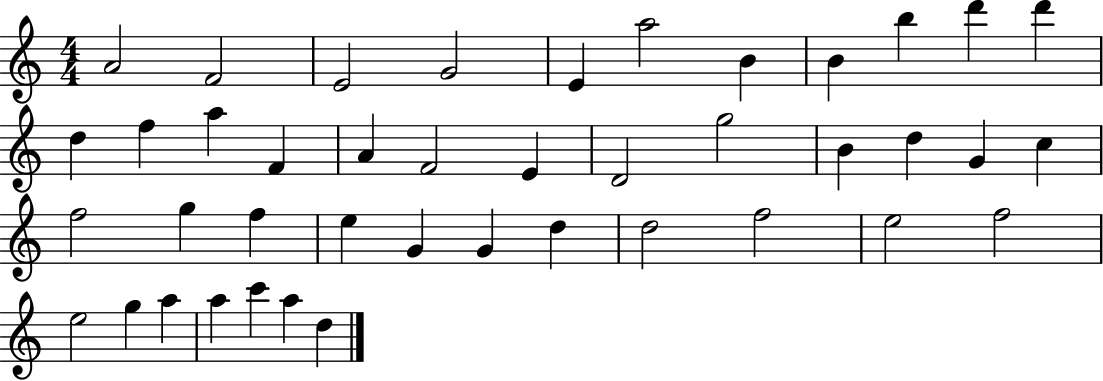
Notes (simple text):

A4/h F4/h E4/h G4/h E4/q A5/h B4/q B4/q B5/q D6/q D6/q D5/q F5/q A5/q F4/q A4/q F4/h E4/q D4/h G5/h B4/q D5/q G4/q C5/q F5/h G5/q F5/q E5/q G4/q G4/q D5/q D5/h F5/h E5/h F5/h E5/h G5/q A5/q A5/q C6/q A5/q D5/q